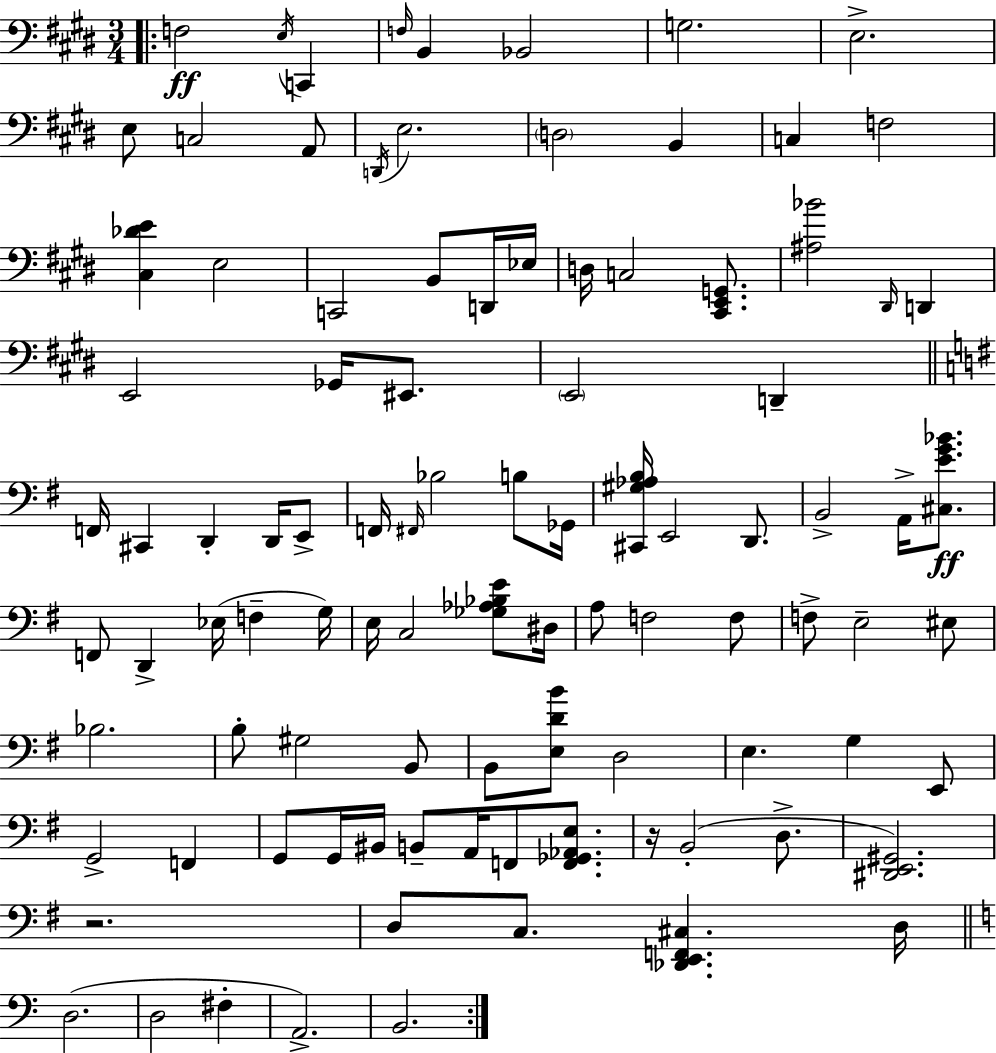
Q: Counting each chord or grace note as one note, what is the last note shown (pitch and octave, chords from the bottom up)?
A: B2